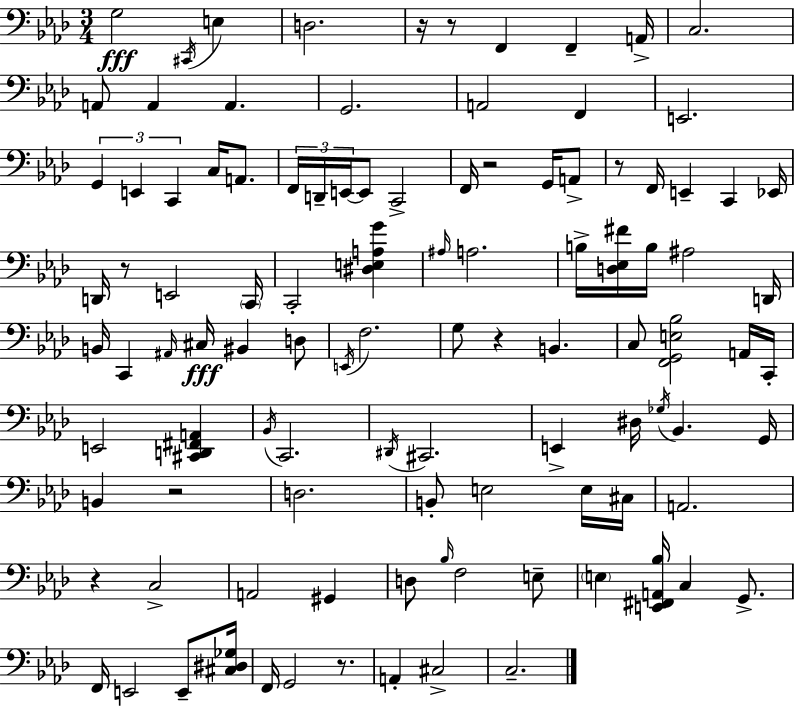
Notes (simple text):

G3/h {C#2/s} E3/q D3/h. R/s R/e F2/q F2/q A2/s C3/h. A2/e A2/q A2/q. G2/h. A2/h F2/q E2/h. 3(G2/q E2/q C2/q) C3/s A2/e. 3(F2/s D2/s E2/s) E2/e C2/h F2/s R/h G2/s A2/e R/e F2/s E2/q C2/q Eb2/s D2/s R/e E2/h C2/s C2/h [D#3,E3,A3,G4]/q {A#3/s} A3/h. B3/s [D3,Eb3,F#4]/s B3/s A#3/h D2/s B2/s C2/q {A#2/s} C#3/s B#2/q D3/e {E2/s} F3/h. G3/e R/q B2/q. C3/e [F2,G2,E3,Bb3]/h A2/s C2/s E2/h [C#2,D2,F#2,A2]/q {Bb2/s} C2/h. {D#2/s} C#2/h. E2/q D#3/s {Gb3/s} Bb2/q. G2/s B2/q R/h D3/h. B2/e E3/h E3/s C#3/s A2/h. R/q C3/h A2/h G#2/q D3/e {Bb3/s} F3/h E3/e E3/q [E2,F#2,A2,Bb3]/s C3/q G2/e. F2/s E2/h E2/e [C#3,D#3,Gb3]/s F2/s G2/h R/e. A2/q C#3/h C3/h.